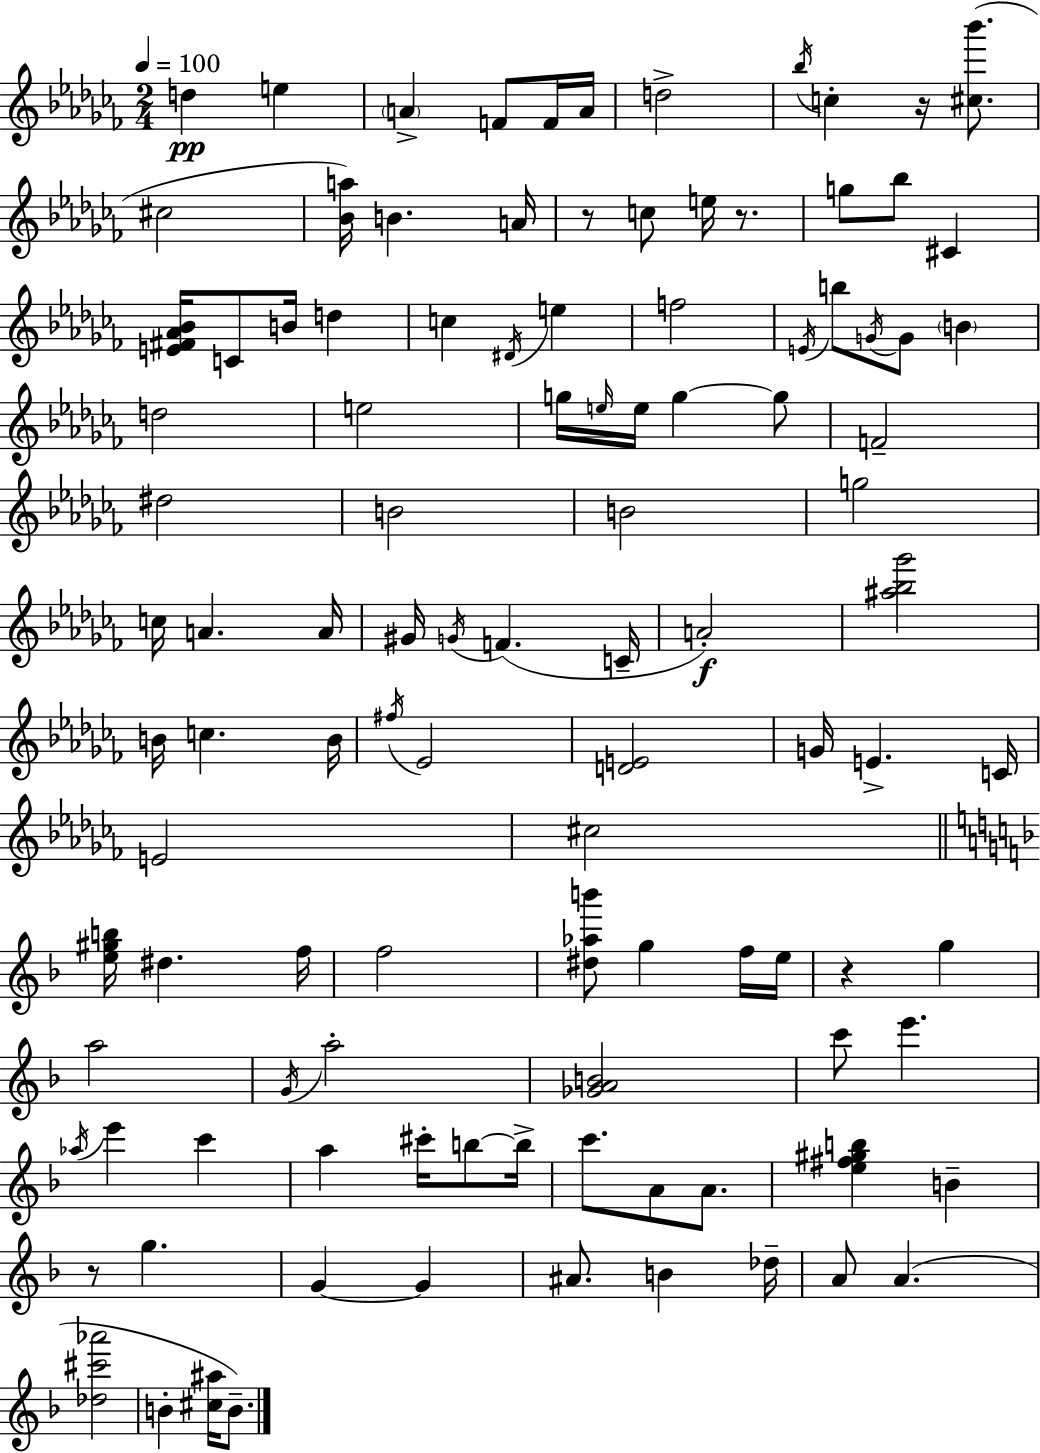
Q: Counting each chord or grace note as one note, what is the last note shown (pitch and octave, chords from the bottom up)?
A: B4